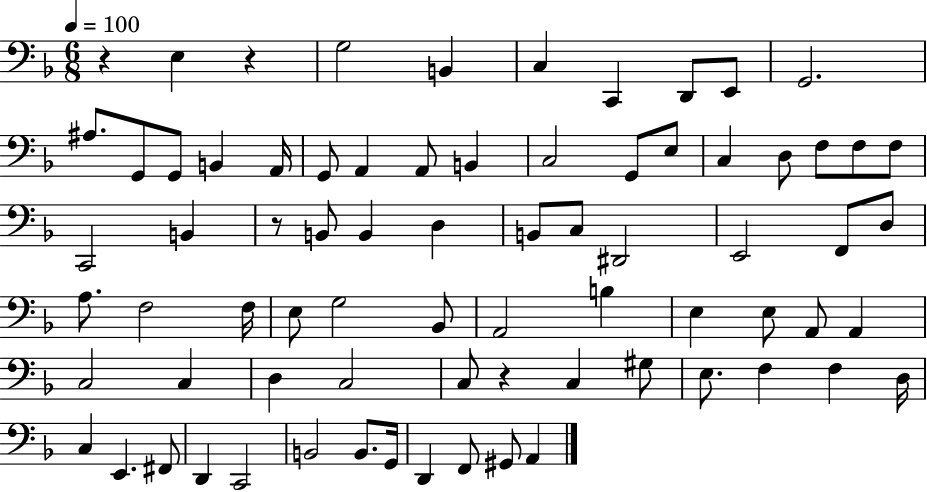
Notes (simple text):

R/q E3/q R/q G3/h B2/q C3/q C2/q D2/e E2/e G2/h. A#3/e. G2/e G2/e B2/q A2/s G2/e A2/q A2/e B2/q C3/h G2/e E3/e C3/q D3/e F3/e F3/e F3/e C2/h B2/q R/e B2/e B2/q D3/q B2/e C3/e D#2/h E2/h F2/e D3/e A3/e. F3/h F3/s E3/e G3/h Bb2/e A2/h B3/q E3/q E3/e A2/e A2/q C3/h C3/q D3/q C3/h C3/e R/q C3/q G#3/e E3/e. F3/q F3/q D3/s C3/q E2/q. F#2/e D2/q C2/h B2/h B2/e. G2/s D2/q F2/e G#2/e A2/q